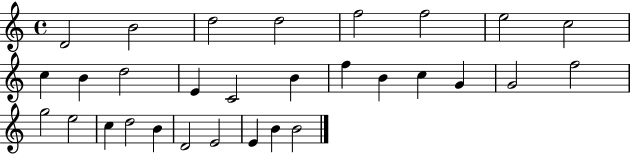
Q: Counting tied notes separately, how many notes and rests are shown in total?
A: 30